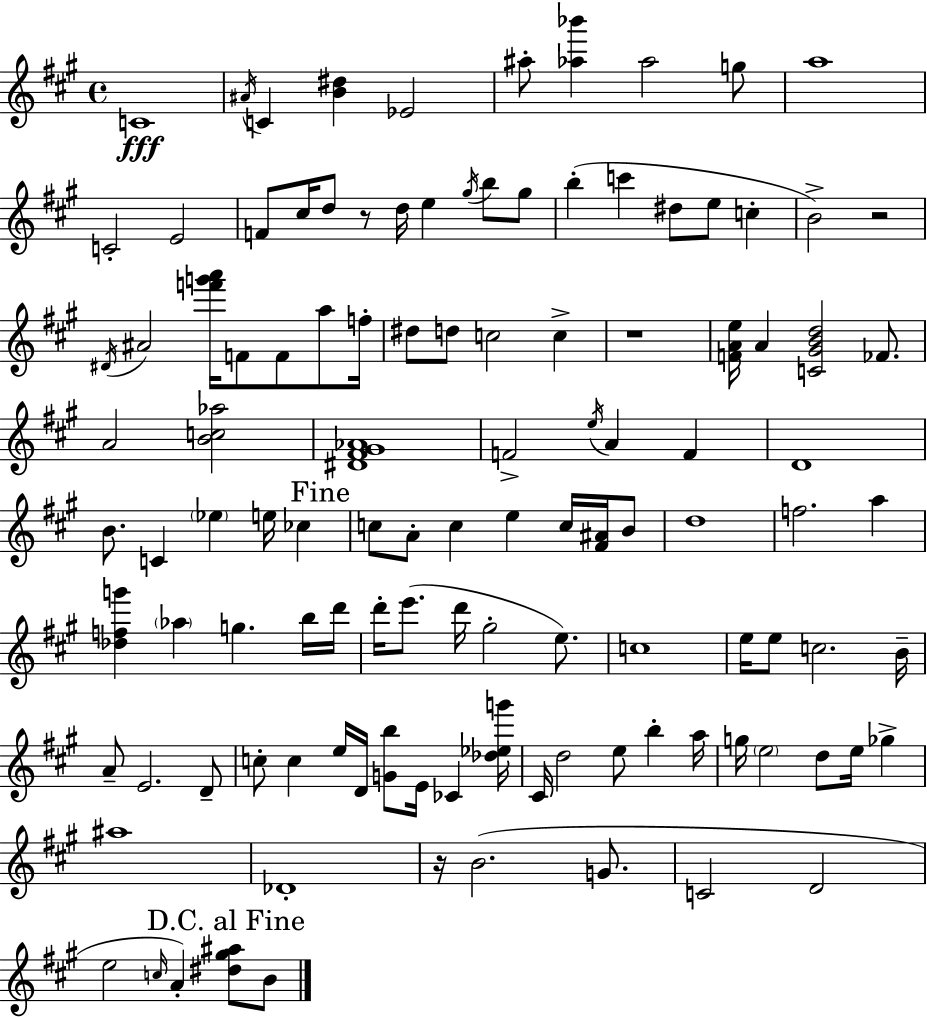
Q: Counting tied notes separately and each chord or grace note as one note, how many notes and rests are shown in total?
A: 115